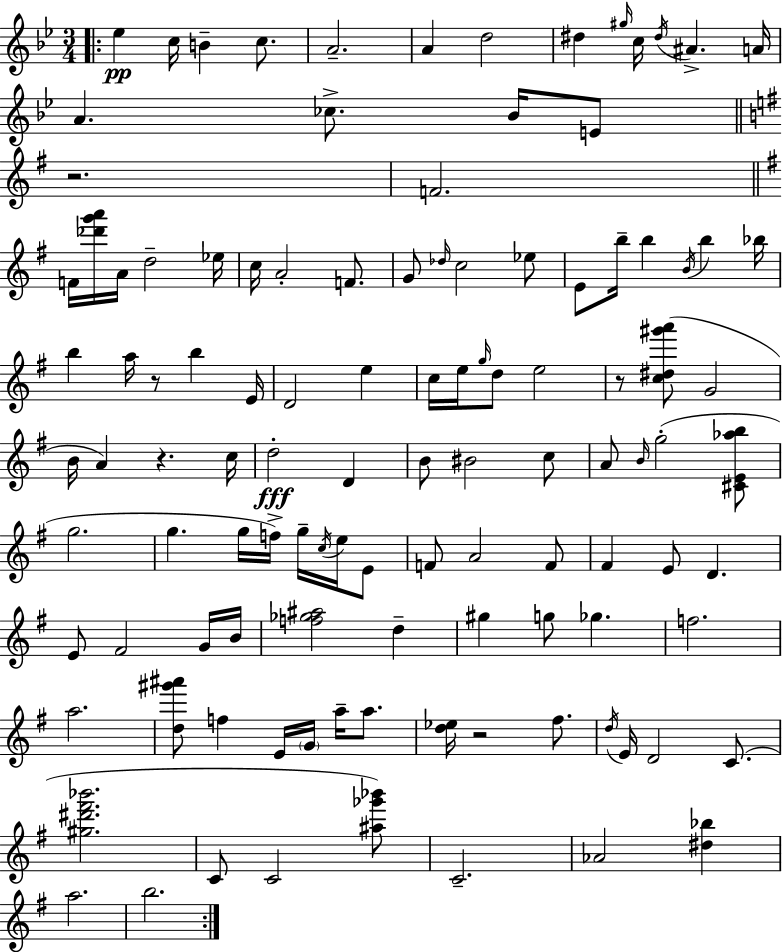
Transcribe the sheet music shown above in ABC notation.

X:1
T:
M:3/4
L:1/8
K:Bb
|: !pp!e2 c/2 !tenuto!=B2 c3/2 | !tenuto!A6 | A2 d4 | ^d2 {^g/2} c/2 {/^d/2} !accent!^A3 =A/2 |
A3 !accent!_c3/2 B/2 =E ||
K:G
z6 | =F6 ||
K:G
=F/2 [_d'g'a']/2 A/2 !tenuto!=d4 _e/2 | c/2 .A4 =F3/2 | G {_d/2} c4 _e | E !tenuto!b/2 b2 {/B/2} b2 _b/2 |
b2 a/2 z b2 E/2 | D4 e2 | c/2 e/2 {g/2} d e4 | z ([c^d^g'a'] =G4 |
B/2 A2) z3 c/2 | !fff!.d4 D2 | B ^B4 c | A {B/2} (.g4 [^CE_ab] |
g6 | g3 g/2 !accent!=f/2) !tenuto!g/2 {/c/2} e/2 E | =F A4 =F | F2 E D3 |
E F4 G/2 B/2 | [=f_g^a]4 !tenuto!d2 | ^g2 =g _g3 | =f6 |
a6 | [d^g'^a'] =f2 E/2 =G/2 !tenuto!=a/2 =a3/2 | [d_e]/2 z4 f3/2 | {/d/2} E/2 D4 (C3/2 |
[^g^d'f'_b']6 | C C4 [^a_g'_b']) | !tenuto!C6 | _A4 [^d_b]2 |
a6 | b6 :|